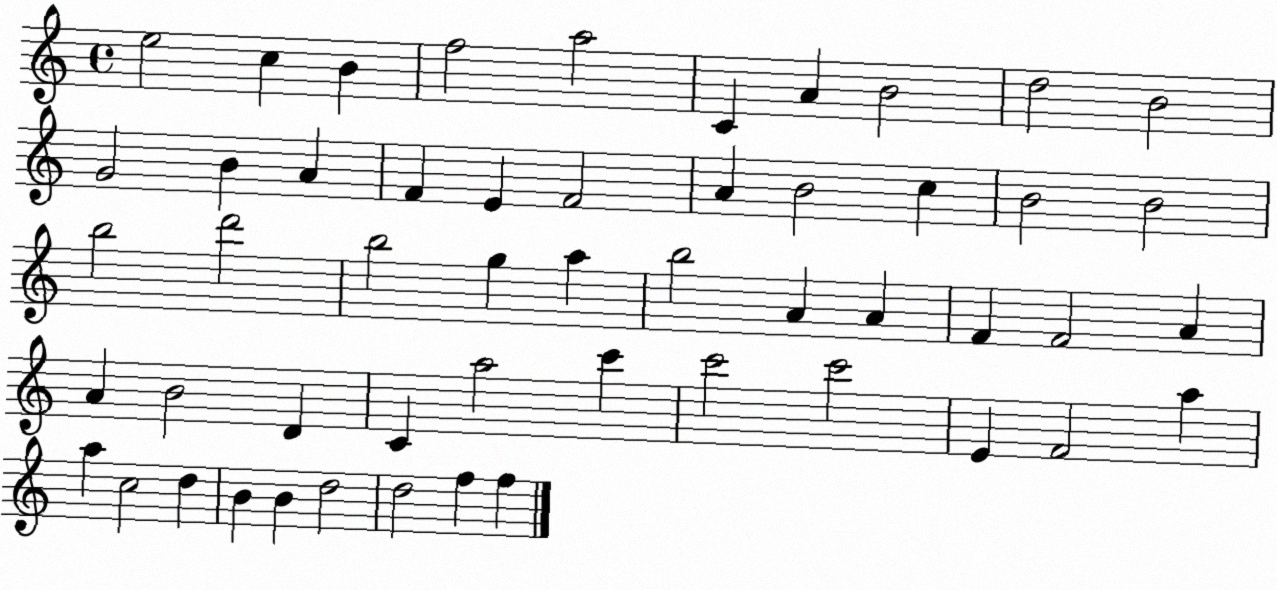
X:1
T:
M:C
L:1/8
K:C
e4 c2 B2 | f4 a4 | C2 A2 B4 | d4 B4 |
G4 B2 A2 | F2 E2 F4 | A2 B4 c2 | B4 B4 |
b4 d'4 | b4 g2 a2 | b4 A2 A2 | F2 F4 A2 |
A2 B4 D2 | C2 a4 c'2 | c'4 c'4 | E2 F4 a2 |
a2 c4 d2 | B2 B2 d4 | d4 f2 f2 |]